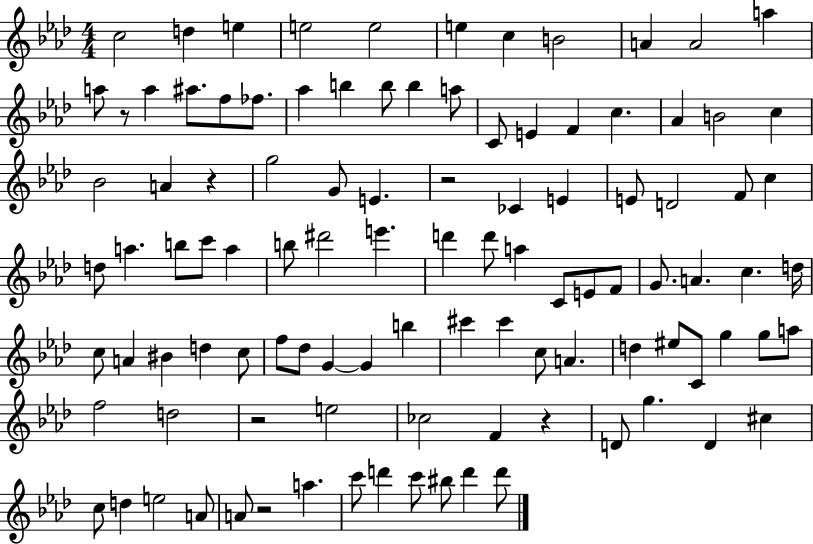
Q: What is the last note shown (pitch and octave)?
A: D6